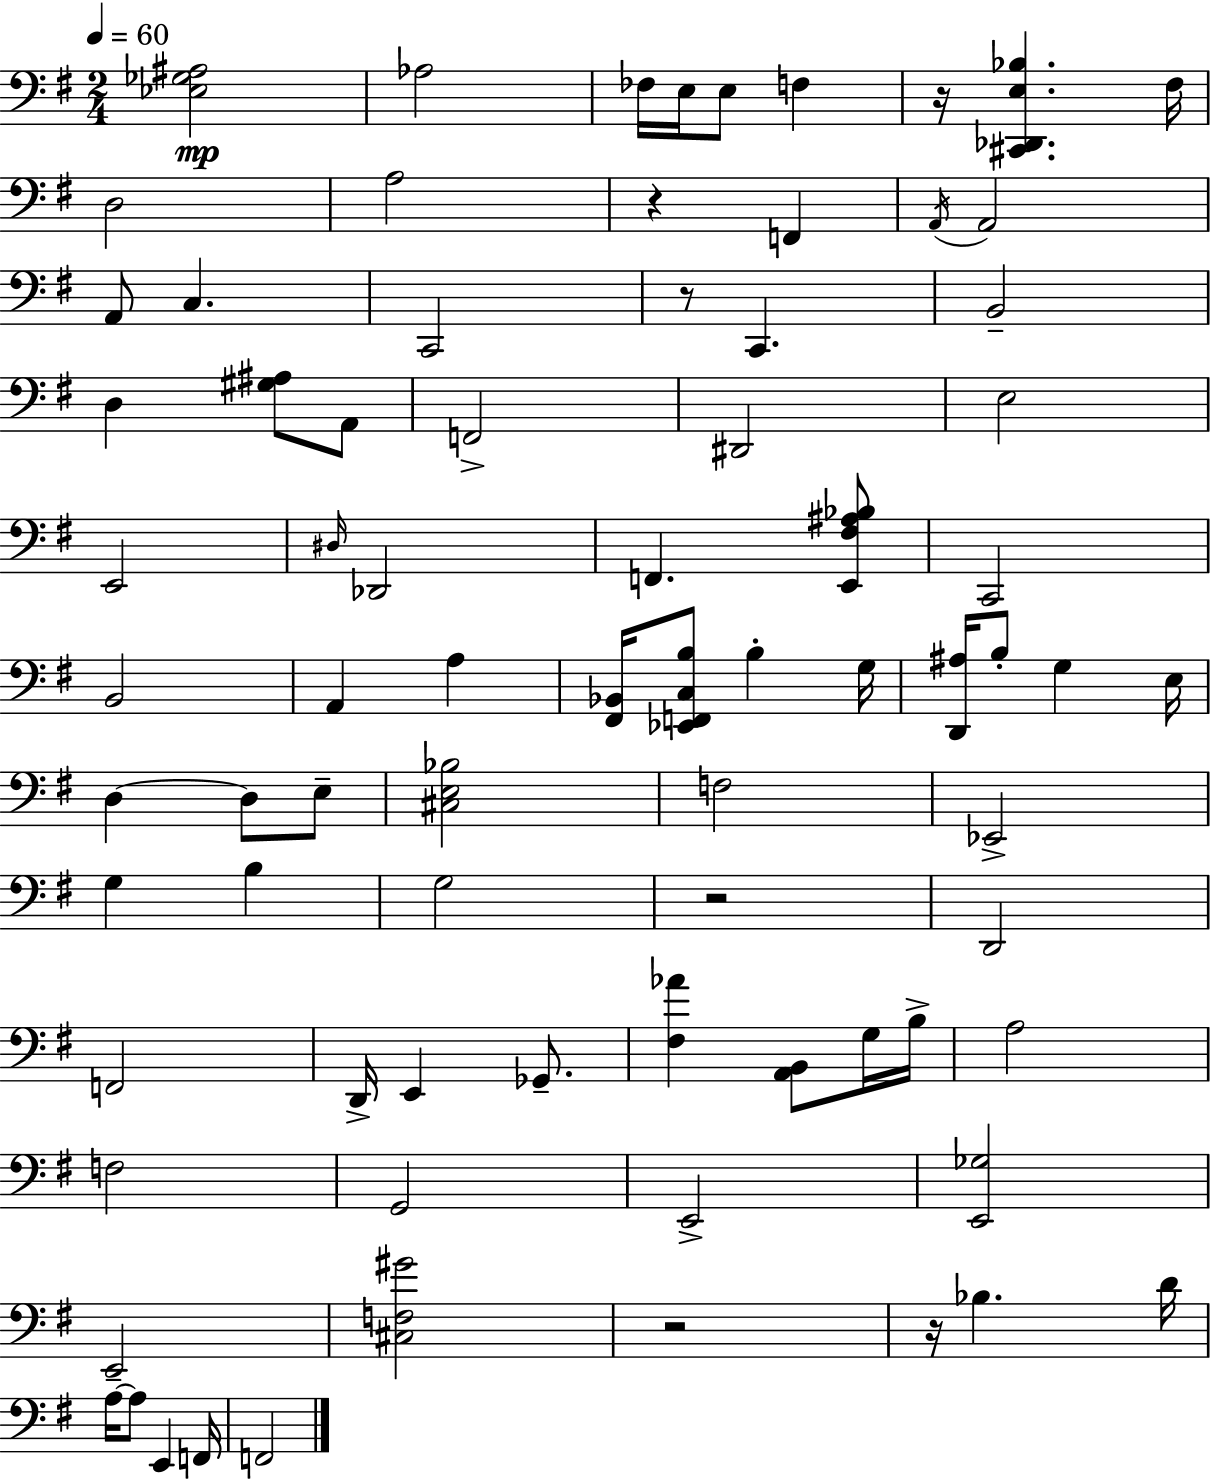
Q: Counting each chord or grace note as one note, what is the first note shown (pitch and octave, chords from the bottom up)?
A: [Eb3,Gb3,A#3]